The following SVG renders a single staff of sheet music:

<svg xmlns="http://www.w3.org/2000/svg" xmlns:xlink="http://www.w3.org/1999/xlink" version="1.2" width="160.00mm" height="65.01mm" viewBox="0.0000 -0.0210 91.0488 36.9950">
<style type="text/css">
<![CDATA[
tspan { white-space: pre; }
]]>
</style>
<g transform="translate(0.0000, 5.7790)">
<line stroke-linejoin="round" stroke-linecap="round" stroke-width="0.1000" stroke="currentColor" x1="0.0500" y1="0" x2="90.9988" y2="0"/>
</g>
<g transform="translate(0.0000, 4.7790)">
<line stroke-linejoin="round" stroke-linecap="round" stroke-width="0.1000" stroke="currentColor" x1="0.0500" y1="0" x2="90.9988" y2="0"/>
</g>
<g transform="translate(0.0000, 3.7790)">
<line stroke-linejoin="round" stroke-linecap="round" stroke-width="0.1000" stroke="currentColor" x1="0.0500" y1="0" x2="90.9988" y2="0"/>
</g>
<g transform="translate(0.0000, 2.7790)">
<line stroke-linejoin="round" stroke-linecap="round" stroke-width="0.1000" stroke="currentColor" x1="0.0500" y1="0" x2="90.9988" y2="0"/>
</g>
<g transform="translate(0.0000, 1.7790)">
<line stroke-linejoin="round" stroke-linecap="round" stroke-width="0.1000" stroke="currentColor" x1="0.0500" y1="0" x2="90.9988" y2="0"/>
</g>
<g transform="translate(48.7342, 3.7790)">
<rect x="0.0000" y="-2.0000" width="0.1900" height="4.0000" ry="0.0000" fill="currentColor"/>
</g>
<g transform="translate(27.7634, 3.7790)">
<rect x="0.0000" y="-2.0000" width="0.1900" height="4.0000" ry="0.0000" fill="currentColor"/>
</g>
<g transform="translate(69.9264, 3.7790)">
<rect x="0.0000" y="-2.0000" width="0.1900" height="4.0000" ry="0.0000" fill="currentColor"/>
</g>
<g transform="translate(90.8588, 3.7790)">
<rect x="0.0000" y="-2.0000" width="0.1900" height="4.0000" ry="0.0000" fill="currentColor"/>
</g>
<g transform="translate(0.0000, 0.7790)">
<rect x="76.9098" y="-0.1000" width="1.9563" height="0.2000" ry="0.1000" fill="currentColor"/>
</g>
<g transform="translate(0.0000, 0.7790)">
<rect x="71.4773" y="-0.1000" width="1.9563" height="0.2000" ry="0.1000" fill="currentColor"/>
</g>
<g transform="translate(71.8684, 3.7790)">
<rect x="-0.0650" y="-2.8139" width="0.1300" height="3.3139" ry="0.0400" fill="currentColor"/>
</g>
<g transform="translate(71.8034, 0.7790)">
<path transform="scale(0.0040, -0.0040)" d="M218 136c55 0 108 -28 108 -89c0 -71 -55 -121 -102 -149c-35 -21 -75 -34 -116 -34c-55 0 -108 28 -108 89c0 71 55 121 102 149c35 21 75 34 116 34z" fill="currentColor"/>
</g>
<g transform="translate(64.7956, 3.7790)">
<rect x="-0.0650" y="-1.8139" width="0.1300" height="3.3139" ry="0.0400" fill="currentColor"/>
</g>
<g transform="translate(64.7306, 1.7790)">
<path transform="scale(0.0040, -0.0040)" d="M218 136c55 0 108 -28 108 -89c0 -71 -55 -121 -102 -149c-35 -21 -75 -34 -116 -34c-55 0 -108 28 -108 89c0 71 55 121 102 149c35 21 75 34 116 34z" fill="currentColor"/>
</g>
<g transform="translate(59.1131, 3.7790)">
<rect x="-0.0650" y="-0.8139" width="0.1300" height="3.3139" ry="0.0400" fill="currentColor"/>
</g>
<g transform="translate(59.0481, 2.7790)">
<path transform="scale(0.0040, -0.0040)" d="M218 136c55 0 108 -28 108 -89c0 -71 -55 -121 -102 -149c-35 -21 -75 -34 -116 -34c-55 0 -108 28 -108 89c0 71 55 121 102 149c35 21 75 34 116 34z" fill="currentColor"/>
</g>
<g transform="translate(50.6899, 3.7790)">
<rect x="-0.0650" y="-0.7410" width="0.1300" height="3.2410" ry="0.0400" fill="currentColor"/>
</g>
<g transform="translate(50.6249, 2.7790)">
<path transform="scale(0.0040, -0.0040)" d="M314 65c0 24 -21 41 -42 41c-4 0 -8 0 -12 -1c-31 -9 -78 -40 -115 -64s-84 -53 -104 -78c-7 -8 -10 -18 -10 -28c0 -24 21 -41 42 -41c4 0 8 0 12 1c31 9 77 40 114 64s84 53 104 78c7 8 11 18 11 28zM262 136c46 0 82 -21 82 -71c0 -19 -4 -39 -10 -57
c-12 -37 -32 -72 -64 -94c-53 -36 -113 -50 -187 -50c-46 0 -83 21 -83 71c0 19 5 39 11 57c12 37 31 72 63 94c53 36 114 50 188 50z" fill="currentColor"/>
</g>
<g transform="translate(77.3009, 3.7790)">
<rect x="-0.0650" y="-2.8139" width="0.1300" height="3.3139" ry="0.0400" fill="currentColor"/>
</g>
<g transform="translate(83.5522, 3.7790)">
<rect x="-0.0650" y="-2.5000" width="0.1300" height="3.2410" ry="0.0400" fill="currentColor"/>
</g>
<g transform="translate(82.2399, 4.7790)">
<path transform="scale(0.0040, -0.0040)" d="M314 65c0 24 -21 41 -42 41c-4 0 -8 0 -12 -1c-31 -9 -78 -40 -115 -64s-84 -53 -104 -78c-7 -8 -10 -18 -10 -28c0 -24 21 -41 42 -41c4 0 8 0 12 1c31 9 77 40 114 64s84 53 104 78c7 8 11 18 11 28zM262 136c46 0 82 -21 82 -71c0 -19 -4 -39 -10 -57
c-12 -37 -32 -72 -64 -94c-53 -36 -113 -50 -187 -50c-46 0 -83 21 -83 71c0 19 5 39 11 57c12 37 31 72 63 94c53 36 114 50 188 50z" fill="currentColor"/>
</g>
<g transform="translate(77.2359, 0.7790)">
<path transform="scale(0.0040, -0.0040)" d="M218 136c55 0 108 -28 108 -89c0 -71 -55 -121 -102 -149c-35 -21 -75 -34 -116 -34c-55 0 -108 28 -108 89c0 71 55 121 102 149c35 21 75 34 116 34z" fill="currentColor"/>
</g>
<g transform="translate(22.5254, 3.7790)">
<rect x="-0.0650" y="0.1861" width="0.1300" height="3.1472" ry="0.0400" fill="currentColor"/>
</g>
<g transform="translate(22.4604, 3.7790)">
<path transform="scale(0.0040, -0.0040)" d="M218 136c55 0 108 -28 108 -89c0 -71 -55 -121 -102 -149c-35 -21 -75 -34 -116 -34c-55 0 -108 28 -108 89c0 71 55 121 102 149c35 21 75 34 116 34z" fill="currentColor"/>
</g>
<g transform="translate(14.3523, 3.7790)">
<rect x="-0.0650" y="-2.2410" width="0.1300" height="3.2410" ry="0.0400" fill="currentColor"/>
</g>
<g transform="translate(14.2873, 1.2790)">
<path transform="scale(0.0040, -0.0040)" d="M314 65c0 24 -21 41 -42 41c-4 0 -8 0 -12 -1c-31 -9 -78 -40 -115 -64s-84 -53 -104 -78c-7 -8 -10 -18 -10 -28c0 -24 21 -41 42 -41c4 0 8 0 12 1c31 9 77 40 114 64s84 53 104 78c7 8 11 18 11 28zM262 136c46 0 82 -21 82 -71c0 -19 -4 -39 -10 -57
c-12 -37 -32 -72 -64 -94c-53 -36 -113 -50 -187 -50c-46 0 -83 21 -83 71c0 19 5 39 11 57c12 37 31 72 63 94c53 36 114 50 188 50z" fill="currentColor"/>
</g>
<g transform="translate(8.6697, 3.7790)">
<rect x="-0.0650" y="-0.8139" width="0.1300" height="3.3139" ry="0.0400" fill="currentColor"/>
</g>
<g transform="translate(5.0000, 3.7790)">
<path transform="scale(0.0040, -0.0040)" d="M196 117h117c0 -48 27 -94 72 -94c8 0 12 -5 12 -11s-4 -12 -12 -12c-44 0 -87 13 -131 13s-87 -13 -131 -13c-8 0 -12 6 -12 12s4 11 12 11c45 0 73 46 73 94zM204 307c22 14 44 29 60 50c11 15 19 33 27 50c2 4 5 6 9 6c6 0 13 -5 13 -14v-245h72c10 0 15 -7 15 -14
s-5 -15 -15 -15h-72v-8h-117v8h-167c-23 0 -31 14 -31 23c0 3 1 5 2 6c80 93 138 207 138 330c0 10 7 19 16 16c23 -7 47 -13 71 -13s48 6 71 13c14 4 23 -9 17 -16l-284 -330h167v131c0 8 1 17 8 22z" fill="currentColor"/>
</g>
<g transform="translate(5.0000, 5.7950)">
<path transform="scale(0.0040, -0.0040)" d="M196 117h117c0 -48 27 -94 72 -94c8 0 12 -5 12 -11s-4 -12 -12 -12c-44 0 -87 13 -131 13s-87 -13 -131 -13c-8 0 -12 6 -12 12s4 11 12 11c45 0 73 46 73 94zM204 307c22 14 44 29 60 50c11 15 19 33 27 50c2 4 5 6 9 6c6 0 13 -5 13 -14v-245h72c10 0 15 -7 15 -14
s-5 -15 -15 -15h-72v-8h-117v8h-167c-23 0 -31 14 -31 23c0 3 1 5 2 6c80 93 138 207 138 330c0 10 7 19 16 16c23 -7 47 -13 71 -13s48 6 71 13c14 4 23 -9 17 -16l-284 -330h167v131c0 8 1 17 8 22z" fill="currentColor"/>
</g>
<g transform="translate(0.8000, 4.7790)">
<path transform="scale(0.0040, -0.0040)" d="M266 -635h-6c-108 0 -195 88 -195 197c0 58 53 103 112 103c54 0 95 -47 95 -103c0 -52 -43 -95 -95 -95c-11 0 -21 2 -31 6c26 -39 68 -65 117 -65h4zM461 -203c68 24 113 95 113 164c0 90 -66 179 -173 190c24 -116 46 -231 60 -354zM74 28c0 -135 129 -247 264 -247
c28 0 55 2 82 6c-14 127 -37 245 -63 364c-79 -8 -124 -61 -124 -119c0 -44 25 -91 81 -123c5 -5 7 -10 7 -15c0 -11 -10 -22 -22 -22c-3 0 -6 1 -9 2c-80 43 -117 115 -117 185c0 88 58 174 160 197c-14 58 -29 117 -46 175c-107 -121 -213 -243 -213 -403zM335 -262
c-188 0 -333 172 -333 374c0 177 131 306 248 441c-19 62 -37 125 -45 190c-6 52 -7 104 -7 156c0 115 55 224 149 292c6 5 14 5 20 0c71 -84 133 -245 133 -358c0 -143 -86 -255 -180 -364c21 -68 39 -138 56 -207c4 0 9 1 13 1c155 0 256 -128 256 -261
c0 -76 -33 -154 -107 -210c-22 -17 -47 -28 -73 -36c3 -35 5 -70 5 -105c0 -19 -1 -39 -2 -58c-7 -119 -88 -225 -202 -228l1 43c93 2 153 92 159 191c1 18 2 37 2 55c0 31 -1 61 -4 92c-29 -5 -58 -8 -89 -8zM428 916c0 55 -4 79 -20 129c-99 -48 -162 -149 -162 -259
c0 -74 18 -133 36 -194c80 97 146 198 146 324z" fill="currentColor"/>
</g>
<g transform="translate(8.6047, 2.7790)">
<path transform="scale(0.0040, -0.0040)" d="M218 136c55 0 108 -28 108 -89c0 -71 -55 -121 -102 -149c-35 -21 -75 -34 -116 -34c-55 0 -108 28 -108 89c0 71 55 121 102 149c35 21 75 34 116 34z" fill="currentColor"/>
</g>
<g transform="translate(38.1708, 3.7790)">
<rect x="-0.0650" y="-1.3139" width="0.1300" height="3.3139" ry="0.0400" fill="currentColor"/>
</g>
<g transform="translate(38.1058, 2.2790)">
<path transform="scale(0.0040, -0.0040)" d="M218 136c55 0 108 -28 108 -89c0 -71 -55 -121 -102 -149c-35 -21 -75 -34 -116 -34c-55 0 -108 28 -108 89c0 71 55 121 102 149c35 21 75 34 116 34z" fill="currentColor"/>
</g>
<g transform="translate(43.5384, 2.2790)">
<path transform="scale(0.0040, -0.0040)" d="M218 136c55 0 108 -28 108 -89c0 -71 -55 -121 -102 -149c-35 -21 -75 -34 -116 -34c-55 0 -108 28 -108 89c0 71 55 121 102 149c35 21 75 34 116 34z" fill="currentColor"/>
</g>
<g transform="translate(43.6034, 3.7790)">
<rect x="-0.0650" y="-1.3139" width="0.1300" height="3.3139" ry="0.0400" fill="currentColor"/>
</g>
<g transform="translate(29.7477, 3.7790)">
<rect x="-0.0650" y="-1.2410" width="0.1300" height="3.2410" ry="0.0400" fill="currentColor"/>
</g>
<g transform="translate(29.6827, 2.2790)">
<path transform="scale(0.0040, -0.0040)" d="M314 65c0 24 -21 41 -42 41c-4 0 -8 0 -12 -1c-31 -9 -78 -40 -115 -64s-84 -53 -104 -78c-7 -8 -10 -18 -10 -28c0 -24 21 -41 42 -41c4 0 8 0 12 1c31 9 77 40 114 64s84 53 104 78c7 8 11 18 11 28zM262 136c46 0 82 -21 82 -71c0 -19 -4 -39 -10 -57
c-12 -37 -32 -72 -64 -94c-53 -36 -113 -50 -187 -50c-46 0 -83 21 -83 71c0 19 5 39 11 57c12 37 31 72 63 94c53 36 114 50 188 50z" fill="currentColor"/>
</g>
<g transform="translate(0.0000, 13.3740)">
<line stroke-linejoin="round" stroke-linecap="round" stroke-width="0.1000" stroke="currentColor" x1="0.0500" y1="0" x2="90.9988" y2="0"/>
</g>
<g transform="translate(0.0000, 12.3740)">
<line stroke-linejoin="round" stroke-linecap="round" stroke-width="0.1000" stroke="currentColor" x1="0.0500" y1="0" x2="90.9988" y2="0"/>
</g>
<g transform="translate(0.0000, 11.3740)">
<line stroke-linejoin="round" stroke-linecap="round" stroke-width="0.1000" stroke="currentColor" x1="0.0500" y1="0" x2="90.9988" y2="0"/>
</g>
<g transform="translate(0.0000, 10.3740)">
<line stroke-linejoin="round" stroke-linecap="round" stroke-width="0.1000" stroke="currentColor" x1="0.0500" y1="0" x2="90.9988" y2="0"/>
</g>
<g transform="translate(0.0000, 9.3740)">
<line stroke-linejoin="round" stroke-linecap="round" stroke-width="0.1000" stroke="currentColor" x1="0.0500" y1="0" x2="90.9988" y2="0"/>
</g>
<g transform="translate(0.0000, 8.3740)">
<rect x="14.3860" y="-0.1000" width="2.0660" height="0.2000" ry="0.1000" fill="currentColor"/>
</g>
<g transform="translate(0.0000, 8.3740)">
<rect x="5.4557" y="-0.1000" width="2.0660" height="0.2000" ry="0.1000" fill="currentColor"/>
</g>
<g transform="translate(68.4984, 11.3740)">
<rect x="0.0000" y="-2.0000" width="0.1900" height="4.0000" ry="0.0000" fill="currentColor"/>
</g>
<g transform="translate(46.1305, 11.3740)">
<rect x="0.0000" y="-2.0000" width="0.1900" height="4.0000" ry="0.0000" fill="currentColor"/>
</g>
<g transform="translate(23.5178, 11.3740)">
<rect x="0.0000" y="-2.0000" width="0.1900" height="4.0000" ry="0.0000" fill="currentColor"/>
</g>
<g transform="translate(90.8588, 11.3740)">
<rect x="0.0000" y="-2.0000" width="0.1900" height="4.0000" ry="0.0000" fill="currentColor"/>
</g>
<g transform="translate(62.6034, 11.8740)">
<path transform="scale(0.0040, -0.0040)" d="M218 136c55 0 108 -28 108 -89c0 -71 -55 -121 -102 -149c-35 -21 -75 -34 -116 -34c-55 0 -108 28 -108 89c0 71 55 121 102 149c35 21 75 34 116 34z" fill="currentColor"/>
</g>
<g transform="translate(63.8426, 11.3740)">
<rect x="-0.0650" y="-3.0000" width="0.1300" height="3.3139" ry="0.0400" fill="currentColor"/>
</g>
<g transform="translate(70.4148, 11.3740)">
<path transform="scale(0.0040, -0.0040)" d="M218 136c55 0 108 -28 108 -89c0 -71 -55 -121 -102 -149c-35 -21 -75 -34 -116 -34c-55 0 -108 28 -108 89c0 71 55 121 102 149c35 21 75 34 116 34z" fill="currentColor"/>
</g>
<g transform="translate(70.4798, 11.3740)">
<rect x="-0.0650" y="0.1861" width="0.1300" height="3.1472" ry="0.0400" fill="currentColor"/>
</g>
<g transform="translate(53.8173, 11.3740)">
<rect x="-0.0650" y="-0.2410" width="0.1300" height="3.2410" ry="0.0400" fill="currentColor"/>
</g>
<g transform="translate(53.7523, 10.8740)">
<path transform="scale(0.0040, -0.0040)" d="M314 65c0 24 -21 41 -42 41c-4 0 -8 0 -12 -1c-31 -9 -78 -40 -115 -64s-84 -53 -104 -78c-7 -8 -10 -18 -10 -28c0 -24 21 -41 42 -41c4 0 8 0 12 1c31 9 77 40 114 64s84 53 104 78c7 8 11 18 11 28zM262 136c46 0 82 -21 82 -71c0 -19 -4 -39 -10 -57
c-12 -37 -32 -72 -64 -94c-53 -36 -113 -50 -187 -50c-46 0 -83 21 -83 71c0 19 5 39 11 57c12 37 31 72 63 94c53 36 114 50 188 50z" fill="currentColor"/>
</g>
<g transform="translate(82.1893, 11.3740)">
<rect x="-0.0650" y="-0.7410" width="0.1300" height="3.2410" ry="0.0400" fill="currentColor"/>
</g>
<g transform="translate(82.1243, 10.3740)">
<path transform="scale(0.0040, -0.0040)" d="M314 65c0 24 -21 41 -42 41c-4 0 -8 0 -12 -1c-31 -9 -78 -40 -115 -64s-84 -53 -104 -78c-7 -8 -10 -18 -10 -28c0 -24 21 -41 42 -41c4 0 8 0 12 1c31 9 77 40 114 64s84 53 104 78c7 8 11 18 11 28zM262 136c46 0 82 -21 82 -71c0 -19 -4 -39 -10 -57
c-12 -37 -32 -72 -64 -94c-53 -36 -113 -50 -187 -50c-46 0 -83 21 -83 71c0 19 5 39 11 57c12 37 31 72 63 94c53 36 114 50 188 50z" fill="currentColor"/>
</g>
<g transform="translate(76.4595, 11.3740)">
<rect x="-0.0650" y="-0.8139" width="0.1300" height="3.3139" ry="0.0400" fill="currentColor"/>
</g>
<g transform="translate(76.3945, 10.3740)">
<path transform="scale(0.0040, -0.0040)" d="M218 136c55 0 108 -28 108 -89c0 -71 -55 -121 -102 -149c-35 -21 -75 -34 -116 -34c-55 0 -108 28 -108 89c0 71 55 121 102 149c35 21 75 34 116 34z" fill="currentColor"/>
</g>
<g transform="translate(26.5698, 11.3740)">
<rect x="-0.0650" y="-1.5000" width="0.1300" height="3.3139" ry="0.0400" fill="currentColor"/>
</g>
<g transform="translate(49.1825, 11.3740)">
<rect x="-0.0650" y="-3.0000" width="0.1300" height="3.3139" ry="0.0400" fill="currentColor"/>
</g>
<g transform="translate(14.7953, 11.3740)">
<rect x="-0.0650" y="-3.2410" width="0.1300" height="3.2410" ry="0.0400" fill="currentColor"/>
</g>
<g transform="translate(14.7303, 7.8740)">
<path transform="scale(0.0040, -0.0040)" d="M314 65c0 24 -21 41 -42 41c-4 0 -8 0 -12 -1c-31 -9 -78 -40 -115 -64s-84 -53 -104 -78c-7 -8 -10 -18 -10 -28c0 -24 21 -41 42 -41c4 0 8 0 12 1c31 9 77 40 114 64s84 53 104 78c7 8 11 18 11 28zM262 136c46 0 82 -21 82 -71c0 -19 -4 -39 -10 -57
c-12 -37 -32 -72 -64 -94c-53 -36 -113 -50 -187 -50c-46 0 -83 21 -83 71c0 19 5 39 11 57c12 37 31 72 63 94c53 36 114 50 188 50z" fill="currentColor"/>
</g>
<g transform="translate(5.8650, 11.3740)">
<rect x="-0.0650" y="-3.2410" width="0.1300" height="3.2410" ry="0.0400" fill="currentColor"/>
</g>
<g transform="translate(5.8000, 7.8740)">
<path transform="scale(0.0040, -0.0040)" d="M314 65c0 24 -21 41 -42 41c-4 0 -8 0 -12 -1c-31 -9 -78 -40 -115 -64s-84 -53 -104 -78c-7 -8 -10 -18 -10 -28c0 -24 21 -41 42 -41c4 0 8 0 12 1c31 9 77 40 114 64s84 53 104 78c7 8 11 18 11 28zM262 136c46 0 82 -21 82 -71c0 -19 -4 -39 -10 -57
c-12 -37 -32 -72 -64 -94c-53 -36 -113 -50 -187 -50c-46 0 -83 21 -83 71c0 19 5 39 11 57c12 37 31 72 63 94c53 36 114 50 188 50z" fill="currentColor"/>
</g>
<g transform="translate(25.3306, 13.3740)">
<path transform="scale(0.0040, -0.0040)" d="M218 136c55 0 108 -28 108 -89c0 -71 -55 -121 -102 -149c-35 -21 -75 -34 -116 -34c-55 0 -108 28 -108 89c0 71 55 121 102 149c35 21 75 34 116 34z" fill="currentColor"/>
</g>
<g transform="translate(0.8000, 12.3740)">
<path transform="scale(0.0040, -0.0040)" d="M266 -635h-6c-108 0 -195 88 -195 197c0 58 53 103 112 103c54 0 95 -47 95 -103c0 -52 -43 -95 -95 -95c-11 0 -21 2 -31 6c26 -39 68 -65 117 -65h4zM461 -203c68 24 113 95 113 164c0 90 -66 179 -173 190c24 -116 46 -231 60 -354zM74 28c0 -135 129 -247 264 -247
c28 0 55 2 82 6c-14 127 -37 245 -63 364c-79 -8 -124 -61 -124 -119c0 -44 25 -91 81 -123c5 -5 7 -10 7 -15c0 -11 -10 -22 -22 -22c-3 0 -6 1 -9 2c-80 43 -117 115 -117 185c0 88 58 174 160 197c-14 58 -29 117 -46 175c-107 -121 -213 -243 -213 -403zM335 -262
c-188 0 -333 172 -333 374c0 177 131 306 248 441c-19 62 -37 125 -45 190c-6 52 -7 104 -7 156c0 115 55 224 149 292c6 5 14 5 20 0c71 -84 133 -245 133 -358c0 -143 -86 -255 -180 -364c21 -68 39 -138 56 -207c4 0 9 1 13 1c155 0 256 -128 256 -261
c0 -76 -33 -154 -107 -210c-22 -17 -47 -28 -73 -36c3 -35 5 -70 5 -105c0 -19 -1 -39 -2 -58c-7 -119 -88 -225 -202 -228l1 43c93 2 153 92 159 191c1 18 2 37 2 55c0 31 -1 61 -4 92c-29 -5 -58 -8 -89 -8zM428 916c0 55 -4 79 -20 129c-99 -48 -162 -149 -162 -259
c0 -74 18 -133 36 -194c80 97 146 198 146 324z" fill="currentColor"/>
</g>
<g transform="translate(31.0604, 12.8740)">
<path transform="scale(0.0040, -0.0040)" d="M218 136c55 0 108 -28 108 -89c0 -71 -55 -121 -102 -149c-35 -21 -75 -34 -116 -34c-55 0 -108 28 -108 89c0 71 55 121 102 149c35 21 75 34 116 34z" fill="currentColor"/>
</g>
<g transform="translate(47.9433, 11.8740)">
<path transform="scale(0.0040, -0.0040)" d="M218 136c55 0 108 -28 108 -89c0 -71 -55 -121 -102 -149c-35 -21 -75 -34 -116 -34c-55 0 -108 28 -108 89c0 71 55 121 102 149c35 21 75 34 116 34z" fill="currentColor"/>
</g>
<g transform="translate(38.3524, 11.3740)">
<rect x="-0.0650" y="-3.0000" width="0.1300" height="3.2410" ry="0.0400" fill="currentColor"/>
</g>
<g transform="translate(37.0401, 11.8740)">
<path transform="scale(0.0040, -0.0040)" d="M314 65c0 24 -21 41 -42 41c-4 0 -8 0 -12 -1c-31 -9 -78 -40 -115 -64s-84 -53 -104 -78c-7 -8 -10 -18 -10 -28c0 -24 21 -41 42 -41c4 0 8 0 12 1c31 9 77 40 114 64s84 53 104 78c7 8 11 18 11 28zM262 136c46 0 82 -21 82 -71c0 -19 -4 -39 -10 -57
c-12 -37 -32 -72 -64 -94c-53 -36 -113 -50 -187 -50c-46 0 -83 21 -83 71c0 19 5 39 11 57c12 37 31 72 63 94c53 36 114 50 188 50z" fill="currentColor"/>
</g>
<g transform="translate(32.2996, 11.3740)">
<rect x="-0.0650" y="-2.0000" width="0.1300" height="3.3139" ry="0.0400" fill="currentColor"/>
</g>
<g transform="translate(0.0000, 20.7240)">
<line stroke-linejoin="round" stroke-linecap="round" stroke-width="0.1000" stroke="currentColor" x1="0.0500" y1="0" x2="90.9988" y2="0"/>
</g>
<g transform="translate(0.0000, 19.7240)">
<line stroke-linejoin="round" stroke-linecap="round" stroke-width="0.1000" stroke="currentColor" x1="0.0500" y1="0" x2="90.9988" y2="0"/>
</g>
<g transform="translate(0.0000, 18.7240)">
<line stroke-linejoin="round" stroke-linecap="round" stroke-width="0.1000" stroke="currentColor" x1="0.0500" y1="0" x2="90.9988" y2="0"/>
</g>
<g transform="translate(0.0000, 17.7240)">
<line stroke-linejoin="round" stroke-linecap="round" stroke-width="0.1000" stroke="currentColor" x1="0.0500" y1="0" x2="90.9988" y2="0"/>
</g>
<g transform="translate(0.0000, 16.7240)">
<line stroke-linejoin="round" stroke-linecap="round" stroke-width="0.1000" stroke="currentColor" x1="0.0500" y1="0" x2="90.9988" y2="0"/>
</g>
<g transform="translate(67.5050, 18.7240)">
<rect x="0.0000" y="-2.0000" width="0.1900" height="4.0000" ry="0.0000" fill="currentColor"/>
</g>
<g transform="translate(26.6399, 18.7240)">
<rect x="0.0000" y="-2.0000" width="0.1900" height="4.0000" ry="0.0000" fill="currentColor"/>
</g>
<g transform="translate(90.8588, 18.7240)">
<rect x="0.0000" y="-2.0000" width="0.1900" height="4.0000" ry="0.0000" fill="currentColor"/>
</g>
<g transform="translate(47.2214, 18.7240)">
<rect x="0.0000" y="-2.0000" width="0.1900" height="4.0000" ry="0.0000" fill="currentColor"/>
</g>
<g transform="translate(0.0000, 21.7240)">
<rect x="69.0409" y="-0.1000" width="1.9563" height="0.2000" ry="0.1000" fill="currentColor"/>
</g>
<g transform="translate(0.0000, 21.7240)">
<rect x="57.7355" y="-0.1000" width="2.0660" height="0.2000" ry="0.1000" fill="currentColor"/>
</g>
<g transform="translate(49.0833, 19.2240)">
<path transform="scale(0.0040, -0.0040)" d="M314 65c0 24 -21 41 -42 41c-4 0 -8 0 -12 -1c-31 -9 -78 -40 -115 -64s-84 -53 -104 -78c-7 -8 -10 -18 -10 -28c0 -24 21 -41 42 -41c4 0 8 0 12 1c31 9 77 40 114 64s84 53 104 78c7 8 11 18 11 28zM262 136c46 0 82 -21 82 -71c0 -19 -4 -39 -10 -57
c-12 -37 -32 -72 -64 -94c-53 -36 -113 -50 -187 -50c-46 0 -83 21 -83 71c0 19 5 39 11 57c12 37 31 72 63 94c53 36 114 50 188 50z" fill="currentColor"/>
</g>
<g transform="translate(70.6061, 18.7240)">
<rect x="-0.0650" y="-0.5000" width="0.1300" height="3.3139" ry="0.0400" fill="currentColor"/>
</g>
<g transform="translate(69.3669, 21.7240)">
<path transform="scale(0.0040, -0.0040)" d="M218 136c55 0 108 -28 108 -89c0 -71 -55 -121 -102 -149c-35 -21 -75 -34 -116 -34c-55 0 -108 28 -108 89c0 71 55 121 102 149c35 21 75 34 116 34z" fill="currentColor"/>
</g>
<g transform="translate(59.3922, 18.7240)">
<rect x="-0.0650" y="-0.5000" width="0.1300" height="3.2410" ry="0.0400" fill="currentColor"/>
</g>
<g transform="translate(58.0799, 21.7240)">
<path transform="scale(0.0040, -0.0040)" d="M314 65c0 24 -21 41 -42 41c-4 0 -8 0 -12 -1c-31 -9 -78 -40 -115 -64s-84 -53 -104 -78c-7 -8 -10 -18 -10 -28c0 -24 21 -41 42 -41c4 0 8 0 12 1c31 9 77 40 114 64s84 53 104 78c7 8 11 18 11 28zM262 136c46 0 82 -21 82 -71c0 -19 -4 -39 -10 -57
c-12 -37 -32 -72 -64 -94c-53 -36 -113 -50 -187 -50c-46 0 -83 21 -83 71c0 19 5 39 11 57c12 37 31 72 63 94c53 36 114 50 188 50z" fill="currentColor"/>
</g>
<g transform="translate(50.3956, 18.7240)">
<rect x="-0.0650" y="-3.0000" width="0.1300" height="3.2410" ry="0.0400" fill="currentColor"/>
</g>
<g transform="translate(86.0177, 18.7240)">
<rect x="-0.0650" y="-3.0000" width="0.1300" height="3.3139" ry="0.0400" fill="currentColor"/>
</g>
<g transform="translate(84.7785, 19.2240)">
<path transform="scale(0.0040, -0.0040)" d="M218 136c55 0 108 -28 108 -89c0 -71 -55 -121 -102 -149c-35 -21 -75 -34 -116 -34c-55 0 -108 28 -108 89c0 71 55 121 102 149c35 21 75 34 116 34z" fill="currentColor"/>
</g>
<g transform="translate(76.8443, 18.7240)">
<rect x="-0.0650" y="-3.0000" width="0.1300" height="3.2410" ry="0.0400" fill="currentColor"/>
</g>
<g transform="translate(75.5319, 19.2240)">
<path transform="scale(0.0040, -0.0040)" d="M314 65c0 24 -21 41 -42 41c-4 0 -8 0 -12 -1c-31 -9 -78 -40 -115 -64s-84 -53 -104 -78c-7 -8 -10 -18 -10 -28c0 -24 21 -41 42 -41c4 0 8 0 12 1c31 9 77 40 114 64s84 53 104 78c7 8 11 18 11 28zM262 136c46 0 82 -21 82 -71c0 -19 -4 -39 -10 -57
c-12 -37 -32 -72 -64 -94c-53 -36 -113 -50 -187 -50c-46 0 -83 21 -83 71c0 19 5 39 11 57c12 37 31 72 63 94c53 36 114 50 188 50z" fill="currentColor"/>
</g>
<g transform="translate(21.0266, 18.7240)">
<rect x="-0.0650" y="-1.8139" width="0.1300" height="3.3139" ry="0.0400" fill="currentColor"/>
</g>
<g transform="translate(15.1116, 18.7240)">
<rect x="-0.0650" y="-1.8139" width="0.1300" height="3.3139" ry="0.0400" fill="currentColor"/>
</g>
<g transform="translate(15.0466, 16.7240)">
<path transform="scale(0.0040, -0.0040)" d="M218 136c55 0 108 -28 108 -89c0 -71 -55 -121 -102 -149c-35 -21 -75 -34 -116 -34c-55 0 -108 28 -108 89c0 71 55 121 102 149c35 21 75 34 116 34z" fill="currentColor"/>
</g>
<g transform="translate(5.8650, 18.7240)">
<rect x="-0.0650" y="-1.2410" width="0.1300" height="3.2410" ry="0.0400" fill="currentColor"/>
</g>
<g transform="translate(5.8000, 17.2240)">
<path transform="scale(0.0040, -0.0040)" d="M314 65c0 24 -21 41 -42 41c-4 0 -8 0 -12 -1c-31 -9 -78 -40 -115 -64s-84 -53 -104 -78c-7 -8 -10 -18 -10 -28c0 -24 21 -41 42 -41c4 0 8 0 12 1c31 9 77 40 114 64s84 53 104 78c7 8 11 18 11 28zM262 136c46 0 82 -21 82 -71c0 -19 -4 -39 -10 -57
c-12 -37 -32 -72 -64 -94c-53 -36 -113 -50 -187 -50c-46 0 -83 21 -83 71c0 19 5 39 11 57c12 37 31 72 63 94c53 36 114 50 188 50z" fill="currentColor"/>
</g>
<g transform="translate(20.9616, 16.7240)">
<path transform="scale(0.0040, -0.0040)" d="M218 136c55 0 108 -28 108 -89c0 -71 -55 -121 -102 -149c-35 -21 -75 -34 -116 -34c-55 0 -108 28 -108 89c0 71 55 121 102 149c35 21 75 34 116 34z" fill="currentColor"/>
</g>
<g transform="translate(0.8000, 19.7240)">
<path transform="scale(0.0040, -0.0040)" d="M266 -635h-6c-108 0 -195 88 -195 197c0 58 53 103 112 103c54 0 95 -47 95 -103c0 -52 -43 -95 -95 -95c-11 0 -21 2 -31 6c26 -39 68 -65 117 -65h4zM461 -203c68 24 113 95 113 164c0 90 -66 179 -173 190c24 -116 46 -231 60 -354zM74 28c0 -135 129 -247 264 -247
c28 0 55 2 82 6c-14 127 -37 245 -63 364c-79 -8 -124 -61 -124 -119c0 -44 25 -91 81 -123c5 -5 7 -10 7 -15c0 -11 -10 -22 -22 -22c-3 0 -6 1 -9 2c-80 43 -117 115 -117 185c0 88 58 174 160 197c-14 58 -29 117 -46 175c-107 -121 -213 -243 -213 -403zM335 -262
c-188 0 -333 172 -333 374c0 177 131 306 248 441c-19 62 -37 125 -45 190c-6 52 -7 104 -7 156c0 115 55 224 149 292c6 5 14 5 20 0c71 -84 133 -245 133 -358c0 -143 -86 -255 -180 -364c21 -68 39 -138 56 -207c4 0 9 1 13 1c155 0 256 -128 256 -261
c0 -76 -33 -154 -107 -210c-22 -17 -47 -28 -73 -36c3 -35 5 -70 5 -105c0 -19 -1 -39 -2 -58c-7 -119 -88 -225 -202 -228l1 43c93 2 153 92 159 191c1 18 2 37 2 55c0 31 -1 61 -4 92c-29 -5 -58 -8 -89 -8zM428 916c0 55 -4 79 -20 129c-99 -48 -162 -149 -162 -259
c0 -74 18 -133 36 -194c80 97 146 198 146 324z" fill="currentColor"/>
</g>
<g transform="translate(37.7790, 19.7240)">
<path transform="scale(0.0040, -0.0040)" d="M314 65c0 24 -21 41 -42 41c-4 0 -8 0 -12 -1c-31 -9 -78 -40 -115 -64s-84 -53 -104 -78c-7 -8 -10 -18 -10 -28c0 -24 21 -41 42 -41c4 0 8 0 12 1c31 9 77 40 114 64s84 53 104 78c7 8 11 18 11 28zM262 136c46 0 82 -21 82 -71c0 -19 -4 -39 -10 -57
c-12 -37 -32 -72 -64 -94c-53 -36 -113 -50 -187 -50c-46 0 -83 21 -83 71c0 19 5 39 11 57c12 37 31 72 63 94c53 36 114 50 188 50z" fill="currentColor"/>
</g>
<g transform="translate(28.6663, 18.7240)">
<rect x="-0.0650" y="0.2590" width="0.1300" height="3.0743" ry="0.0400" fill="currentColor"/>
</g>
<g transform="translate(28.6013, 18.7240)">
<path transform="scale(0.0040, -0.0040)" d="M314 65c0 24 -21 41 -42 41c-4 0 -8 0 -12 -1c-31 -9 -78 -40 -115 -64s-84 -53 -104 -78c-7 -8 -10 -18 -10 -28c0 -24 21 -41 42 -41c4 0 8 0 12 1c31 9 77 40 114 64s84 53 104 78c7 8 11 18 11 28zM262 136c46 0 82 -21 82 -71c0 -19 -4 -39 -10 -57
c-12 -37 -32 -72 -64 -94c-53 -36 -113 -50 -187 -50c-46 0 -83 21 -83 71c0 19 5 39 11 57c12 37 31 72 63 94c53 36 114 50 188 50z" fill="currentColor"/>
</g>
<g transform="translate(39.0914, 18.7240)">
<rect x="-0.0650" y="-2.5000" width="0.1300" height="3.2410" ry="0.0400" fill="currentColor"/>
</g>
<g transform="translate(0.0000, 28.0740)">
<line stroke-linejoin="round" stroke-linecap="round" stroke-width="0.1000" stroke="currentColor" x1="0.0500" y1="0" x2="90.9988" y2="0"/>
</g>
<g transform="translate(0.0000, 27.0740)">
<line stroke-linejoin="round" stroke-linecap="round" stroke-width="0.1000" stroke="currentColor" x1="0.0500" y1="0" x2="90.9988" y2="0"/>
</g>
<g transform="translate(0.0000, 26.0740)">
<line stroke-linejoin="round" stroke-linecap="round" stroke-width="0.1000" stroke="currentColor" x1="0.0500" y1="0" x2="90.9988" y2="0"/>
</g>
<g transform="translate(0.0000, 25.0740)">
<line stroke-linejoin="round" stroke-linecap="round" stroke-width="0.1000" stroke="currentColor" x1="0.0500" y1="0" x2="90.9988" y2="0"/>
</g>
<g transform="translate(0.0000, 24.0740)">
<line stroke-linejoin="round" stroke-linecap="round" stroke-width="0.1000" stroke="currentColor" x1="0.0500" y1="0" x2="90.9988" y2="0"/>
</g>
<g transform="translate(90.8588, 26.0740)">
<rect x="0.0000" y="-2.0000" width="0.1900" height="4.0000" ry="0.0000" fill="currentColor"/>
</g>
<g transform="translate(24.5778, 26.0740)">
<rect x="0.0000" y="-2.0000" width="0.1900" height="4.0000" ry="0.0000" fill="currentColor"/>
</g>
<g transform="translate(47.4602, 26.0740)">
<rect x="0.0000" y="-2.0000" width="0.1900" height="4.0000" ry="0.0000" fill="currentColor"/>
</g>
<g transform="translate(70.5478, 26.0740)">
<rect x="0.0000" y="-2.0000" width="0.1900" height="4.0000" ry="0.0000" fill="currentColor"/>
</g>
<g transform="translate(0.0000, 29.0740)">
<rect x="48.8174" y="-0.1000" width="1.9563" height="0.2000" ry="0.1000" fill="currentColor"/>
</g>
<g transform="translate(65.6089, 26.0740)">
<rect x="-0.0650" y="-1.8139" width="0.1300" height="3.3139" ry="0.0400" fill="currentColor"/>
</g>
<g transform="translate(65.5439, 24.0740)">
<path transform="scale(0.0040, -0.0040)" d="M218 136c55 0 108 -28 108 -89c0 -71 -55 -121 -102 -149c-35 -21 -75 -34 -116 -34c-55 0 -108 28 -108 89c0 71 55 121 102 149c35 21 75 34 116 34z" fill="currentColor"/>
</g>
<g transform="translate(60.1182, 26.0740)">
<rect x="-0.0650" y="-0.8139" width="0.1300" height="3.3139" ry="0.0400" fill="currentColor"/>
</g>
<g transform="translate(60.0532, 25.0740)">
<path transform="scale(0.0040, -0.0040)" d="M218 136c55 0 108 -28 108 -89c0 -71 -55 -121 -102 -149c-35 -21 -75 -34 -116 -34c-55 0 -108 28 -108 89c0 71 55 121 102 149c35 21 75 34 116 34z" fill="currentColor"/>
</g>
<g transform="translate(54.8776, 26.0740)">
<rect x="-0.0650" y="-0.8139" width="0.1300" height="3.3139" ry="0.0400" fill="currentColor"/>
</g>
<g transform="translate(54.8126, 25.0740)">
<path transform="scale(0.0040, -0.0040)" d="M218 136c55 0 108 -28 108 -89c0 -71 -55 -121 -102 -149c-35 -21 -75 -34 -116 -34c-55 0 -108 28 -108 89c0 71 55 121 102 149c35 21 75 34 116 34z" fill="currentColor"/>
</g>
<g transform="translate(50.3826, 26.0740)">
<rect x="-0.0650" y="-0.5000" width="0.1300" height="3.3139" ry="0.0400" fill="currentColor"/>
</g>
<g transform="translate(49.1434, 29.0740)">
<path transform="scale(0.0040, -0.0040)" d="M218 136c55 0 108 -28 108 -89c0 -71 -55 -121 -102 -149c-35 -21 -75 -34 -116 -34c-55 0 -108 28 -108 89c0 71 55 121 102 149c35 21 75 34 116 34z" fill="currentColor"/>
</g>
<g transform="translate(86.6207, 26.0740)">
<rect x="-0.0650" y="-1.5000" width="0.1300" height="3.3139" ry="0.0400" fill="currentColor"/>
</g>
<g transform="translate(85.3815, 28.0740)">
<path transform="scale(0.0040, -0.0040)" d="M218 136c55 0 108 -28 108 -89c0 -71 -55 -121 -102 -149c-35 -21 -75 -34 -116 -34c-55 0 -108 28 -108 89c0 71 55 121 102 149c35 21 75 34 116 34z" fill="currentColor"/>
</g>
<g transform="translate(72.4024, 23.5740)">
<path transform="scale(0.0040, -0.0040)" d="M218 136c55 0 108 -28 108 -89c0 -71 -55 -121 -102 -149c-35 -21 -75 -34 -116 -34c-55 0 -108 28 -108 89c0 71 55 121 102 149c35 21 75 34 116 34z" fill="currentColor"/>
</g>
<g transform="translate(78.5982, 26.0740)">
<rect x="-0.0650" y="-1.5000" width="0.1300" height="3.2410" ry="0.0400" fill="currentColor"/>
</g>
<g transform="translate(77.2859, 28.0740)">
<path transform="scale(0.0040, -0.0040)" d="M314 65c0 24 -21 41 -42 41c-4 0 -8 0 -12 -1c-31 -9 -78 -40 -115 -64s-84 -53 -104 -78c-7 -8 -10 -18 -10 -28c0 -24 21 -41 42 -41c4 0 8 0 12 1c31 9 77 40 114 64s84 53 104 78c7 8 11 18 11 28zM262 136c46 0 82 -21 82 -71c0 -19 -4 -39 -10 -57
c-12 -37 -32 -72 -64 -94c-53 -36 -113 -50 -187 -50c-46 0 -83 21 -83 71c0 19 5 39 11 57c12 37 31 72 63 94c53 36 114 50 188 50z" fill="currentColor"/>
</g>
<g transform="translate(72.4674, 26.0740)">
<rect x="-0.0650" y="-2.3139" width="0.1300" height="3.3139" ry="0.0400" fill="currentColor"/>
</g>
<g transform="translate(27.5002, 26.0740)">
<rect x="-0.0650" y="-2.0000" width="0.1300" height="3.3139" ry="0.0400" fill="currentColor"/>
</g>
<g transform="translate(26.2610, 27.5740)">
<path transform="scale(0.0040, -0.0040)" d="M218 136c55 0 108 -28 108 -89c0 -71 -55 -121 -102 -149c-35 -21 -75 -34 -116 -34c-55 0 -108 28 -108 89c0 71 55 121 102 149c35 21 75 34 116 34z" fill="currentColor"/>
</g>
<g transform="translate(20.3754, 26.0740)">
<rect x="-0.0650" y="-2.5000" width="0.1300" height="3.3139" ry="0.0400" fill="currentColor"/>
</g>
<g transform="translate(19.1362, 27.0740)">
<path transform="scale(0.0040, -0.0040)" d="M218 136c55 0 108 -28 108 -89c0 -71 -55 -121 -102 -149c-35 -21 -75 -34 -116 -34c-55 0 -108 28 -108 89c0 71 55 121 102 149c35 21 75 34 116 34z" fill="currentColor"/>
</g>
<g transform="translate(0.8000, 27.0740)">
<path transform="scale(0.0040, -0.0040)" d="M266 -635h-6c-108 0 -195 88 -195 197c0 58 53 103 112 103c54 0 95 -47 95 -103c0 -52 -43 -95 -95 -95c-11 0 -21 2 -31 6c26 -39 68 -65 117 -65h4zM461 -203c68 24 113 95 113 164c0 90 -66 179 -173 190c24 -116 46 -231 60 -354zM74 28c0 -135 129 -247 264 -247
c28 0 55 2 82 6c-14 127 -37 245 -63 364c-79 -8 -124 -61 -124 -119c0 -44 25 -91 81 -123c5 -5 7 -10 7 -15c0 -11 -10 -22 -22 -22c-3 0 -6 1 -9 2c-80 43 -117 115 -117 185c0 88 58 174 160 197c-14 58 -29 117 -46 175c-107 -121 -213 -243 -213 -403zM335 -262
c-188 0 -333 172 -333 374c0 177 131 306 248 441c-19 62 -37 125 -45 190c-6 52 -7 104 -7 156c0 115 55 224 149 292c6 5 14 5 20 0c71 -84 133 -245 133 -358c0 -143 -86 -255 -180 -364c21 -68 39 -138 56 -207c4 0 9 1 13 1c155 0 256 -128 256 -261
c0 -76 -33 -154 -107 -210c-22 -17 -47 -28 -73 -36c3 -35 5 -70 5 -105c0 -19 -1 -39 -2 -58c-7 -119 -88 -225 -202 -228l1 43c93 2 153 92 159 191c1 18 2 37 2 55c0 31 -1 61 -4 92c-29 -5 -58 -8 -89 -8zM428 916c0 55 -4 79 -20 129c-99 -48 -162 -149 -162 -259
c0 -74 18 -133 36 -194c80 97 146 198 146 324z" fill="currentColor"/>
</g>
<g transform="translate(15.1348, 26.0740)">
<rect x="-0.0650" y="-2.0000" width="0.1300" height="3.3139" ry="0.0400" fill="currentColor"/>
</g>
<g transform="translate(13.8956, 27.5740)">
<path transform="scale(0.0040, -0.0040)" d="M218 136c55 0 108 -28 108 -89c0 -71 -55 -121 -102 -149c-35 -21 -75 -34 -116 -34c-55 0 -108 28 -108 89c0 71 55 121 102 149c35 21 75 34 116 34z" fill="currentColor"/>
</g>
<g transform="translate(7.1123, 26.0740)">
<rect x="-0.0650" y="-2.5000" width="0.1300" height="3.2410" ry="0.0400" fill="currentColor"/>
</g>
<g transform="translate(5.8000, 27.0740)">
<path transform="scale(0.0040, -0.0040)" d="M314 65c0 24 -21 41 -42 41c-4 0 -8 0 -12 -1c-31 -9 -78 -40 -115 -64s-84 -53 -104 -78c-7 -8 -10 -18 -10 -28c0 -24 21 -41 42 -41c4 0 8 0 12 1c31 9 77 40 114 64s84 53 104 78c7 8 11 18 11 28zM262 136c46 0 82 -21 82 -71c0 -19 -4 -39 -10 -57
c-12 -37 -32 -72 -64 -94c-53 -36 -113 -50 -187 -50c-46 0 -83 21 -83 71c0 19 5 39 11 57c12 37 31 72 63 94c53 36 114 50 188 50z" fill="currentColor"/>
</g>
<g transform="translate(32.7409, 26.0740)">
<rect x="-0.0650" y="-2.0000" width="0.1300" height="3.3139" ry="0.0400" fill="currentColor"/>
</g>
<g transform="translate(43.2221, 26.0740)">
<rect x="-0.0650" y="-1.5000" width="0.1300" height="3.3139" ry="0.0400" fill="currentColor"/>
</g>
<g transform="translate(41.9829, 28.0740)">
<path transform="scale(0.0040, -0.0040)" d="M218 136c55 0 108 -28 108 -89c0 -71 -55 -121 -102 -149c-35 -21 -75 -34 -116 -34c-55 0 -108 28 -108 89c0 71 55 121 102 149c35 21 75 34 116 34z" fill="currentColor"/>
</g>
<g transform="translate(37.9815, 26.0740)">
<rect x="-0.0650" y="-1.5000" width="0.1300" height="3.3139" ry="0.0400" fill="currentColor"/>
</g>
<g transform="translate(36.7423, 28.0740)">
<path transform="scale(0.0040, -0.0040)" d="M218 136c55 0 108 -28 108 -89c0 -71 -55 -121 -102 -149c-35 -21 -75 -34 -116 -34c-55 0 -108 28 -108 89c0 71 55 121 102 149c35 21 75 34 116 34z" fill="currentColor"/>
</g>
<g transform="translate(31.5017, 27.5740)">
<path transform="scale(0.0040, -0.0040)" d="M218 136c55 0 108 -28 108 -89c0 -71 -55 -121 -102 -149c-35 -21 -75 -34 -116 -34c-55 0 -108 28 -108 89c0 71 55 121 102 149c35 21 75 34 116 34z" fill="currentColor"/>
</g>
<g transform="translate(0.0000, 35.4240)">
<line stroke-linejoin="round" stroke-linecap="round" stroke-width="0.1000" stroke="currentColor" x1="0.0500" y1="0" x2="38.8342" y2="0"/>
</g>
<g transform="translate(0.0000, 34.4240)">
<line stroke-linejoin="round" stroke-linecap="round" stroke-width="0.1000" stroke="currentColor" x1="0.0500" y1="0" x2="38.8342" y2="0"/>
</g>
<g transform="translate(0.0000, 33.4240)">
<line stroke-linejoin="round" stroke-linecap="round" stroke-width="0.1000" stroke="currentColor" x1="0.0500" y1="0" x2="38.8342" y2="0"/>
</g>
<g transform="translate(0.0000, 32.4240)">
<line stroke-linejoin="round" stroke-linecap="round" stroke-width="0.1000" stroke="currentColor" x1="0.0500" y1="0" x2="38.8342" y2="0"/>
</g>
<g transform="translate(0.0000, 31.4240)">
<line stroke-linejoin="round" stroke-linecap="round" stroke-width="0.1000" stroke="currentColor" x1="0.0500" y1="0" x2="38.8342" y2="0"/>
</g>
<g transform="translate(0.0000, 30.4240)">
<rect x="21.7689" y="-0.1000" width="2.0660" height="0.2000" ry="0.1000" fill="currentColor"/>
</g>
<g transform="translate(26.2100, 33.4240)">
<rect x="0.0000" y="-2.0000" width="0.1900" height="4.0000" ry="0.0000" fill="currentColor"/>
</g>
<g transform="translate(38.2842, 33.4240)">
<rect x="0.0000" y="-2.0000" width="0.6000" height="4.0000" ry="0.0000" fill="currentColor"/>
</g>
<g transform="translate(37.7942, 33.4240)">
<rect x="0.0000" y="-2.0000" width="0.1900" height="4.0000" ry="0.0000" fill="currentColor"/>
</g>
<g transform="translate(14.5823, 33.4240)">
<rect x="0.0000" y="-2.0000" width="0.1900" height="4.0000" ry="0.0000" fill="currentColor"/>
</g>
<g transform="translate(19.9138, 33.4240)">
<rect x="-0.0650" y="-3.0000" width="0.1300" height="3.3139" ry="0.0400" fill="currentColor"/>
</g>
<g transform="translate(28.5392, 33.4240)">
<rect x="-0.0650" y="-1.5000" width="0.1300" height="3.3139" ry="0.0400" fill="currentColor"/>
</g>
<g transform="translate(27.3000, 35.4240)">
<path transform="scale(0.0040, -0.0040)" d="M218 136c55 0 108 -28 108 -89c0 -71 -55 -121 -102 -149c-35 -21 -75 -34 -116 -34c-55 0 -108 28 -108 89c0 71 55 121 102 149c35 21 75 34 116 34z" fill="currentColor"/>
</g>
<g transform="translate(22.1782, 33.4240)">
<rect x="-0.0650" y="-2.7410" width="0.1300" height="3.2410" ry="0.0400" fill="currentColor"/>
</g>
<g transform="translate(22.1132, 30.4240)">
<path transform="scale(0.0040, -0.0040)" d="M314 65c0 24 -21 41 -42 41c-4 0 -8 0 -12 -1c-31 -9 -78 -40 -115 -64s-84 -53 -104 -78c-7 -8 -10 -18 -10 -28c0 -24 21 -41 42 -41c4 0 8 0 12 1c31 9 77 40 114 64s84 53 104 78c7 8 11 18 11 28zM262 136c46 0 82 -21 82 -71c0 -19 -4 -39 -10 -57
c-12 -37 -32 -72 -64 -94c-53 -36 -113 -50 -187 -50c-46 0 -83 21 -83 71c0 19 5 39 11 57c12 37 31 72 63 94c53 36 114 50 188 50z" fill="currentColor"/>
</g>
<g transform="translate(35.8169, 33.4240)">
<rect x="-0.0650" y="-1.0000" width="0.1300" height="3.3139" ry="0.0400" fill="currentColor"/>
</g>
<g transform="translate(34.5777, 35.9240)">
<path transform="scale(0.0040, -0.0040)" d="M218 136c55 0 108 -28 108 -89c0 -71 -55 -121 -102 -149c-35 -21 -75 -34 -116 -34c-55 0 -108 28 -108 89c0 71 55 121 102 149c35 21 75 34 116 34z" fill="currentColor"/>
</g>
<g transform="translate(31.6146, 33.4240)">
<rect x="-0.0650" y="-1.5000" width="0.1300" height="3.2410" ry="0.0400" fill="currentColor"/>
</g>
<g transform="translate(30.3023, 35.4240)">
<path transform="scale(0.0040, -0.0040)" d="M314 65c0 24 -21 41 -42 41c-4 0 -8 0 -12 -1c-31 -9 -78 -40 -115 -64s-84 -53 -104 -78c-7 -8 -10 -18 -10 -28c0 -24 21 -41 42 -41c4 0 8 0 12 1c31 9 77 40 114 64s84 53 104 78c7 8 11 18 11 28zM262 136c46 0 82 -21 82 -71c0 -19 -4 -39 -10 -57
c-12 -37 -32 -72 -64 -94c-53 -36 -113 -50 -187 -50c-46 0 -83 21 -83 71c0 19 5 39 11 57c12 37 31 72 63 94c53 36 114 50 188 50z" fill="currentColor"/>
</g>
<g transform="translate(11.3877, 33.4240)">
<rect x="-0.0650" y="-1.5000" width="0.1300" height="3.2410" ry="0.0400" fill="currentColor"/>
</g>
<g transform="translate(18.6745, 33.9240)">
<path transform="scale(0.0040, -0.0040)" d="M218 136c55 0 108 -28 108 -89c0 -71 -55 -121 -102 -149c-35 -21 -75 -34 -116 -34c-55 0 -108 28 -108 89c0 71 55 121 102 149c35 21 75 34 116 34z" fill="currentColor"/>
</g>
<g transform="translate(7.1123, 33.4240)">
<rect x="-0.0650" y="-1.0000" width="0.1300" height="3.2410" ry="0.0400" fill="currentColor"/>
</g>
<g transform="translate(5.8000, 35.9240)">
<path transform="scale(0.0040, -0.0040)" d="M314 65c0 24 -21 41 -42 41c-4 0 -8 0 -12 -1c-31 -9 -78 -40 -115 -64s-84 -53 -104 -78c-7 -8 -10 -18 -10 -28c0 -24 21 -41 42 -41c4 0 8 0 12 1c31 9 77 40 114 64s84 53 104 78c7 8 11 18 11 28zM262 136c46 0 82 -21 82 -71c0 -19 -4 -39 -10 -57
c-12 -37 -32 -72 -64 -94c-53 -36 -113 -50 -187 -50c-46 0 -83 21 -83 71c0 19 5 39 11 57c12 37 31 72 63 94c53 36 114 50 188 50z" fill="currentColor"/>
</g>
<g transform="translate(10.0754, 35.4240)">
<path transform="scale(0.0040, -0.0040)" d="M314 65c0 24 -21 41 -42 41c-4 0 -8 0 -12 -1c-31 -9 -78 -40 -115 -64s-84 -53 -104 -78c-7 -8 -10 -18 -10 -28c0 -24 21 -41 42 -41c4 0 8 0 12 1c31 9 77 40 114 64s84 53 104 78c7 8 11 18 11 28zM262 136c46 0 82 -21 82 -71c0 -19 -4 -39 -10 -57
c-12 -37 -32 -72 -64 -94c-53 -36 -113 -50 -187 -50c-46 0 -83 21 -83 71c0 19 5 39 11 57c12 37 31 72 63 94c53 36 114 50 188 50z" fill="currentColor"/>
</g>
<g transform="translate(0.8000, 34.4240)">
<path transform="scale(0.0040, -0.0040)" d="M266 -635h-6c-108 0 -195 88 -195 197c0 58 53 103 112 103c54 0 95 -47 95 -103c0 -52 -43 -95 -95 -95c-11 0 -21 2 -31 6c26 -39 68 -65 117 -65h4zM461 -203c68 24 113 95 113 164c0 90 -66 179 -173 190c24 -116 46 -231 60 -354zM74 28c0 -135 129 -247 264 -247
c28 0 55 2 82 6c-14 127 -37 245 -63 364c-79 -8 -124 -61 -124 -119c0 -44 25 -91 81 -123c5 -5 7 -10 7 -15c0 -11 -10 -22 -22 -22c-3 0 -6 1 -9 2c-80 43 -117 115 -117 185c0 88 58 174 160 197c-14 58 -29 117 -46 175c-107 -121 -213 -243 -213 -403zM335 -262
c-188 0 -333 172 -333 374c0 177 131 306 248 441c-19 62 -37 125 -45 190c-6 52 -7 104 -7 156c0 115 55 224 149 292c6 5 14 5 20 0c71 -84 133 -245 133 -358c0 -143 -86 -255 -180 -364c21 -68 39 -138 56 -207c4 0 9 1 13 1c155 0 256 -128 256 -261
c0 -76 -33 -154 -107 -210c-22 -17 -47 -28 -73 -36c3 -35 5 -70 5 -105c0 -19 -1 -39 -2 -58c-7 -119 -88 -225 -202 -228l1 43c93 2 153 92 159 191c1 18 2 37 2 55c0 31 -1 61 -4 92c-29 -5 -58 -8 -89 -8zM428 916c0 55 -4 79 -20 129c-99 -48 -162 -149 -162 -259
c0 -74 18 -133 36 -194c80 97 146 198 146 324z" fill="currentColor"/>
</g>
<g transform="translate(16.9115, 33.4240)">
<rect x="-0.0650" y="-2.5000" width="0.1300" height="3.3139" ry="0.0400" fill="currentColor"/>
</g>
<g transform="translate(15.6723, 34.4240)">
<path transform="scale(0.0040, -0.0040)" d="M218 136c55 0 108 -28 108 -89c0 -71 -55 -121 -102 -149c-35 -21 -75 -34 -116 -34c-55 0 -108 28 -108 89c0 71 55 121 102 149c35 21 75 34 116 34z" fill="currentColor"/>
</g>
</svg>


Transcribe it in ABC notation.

X:1
T:
M:4/4
L:1/8
K:C
d2 g4 B2 | e4 e2 e2 | d4 d2 f2 | a2 a2 G4 |
b4 b4 | E2 F2 A4 | A2 c4 A2 | B2 d2 d4 |
e4 f2 f2 | B4 G4 | A4 C4 | C2 A4 A2 |
G4 F2 G2 | F2 F2 E2 E2 | C2 d2 d2 f2 | g2 E4 E2 |
D4 E4 | G2 A2 a4 | E2 E4 D2 |]